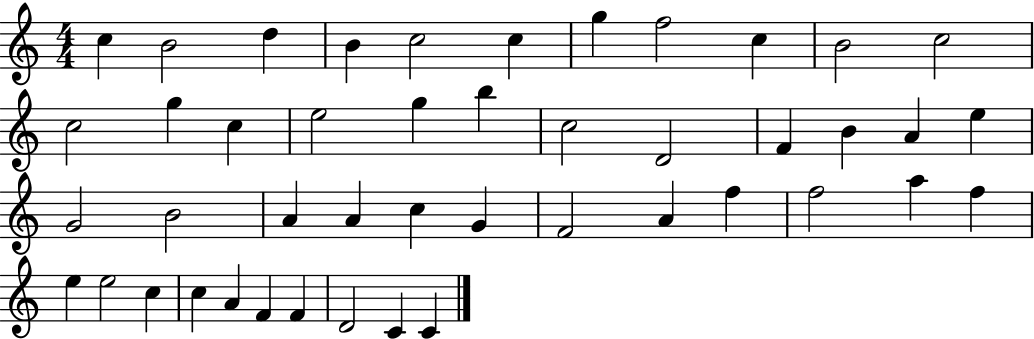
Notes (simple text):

C5/q B4/h D5/q B4/q C5/h C5/q G5/q F5/h C5/q B4/h C5/h C5/h G5/q C5/q E5/h G5/q B5/q C5/h D4/h F4/q B4/q A4/q E5/q G4/h B4/h A4/q A4/q C5/q G4/q F4/h A4/q F5/q F5/h A5/q F5/q E5/q E5/h C5/q C5/q A4/q F4/q F4/q D4/h C4/q C4/q